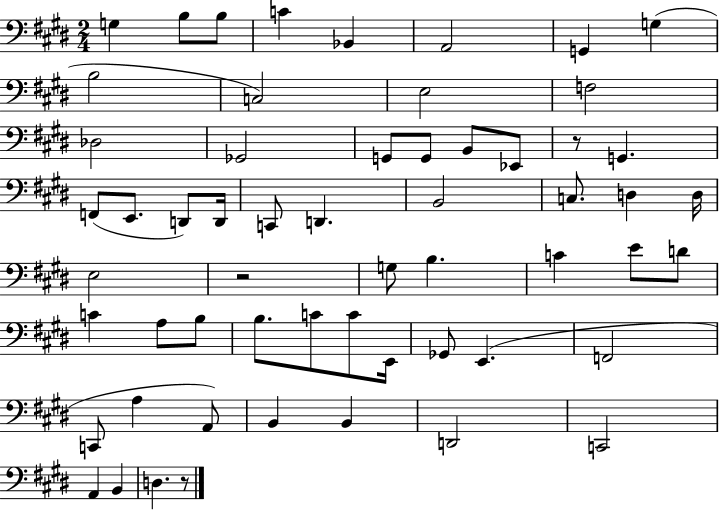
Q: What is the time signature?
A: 2/4